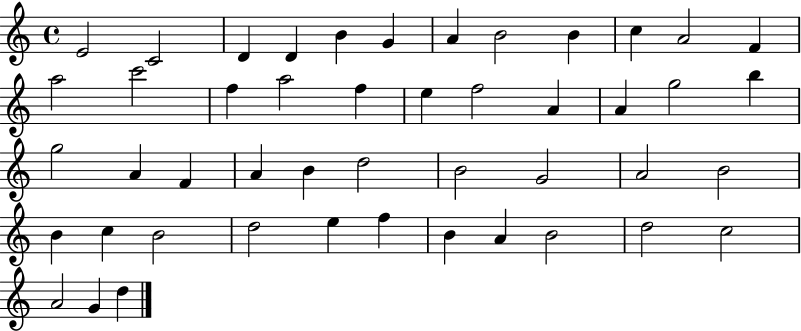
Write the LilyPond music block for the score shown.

{
  \clef treble
  \time 4/4
  \defaultTimeSignature
  \key c \major
  e'2 c'2 | d'4 d'4 b'4 g'4 | a'4 b'2 b'4 | c''4 a'2 f'4 | \break a''2 c'''2 | f''4 a''2 f''4 | e''4 f''2 a'4 | a'4 g''2 b''4 | \break g''2 a'4 f'4 | a'4 b'4 d''2 | b'2 g'2 | a'2 b'2 | \break b'4 c''4 b'2 | d''2 e''4 f''4 | b'4 a'4 b'2 | d''2 c''2 | \break a'2 g'4 d''4 | \bar "|."
}